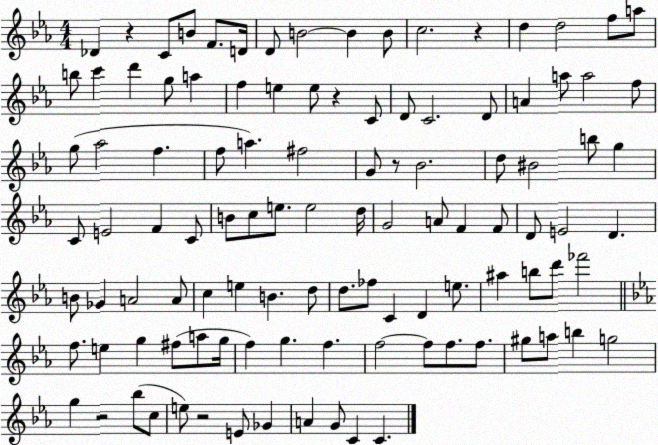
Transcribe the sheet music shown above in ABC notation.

X:1
T:
M:4/4
L:1/8
K:Eb
_D2 z2 C =B F3/2 =D/2 | D =B4- =B2 =B | c6 z2 | d2 d4 f =a |
=b c'2 d'2 g =a2 | f2 =e2 =e z2 C | D C6 D | =A2 =a =a4 f |
(g a4 f3 | f =a3) ^f4 | G z B6 | d ^B4 =b g2 |
C =E4 F2 C | =B c =e3/2 =e4 d/2 | G4 =A F2 F | D =E4 D3 |
=B _G2 =A4 =A | c2 =e2 =B3 d | d3/2 _f C2 D2 =e3/2 | ^a2 =b d' _f'4 ||
K:Cm
f3/2 =e2 g2 (^f =a g/2 | f2) g3 f3 | f4- f f3/2 f3/2 | ^g =a =b2 =g4 |
g2 z4 (b c | =e) z4 =E _G2 | =A2 G C2 C3 |]